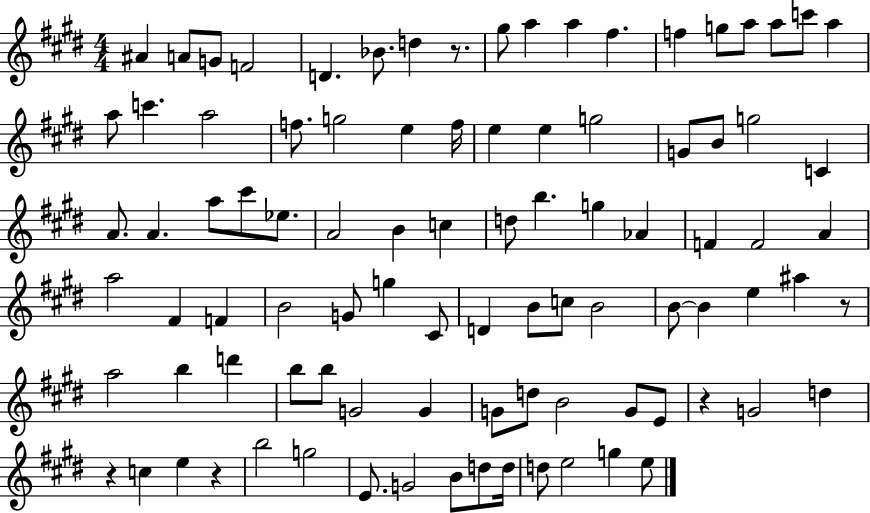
{
  \clef treble
  \numericTimeSignature
  \time 4/4
  \key e \major
  ais'4 a'8 g'8 f'2 | d'4. bes'8. d''4 r8. | gis''8 a''4 a''4 fis''4. | f''4 g''8 a''8 a''8 c'''8 a''4 | \break a''8 c'''4. a''2 | f''8. g''2 e''4 f''16 | e''4 e''4 g''2 | g'8 b'8 g''2 c'4 | \break a'8. a'4. a''8 cis'''8 ees''8. | a'2 b'4 c''4 | d''8 b''4. g''4 aes'4 | f'4 f'2 a'4 | \break a''2 fis'4 f'4 | b'2 g'8 g''4 cis'8 | d'4 b'8 c''8 b'2 | b'8~ b'4 e''4 ais''4 r8 | \break a''2 b''4 d'''4 | b''8 b''8 g'2 g'4 | g'8 d''8 b'2 g'8 e'8 | r4 g'2 d''4 | \break r4 c''4 e''4 r4 | b''2 g''2 | e'8. g'2 b'8 d''8 d''16 | d''8 e''2 g''4 e''8 | \break \bar "|."
}